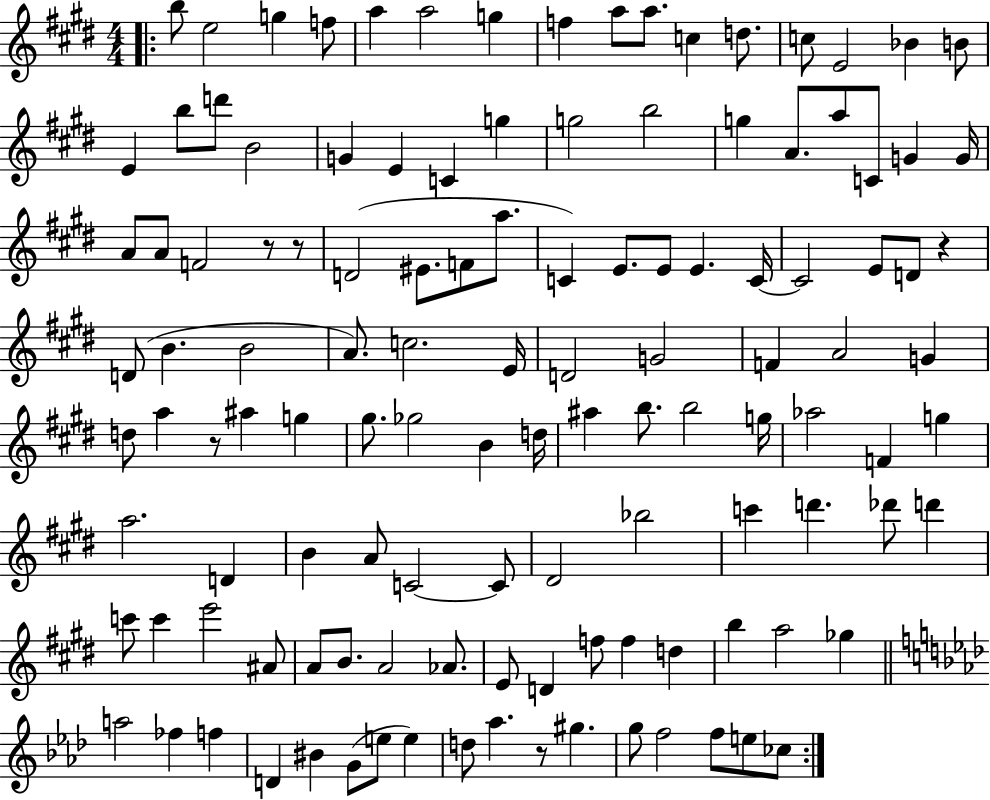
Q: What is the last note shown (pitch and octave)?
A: Cb5